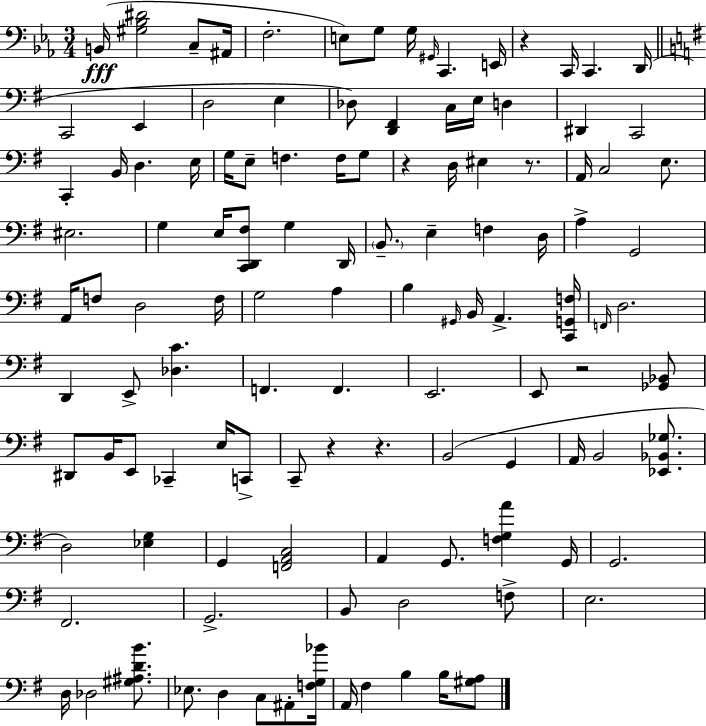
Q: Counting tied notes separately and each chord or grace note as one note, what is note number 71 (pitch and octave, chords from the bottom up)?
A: E2